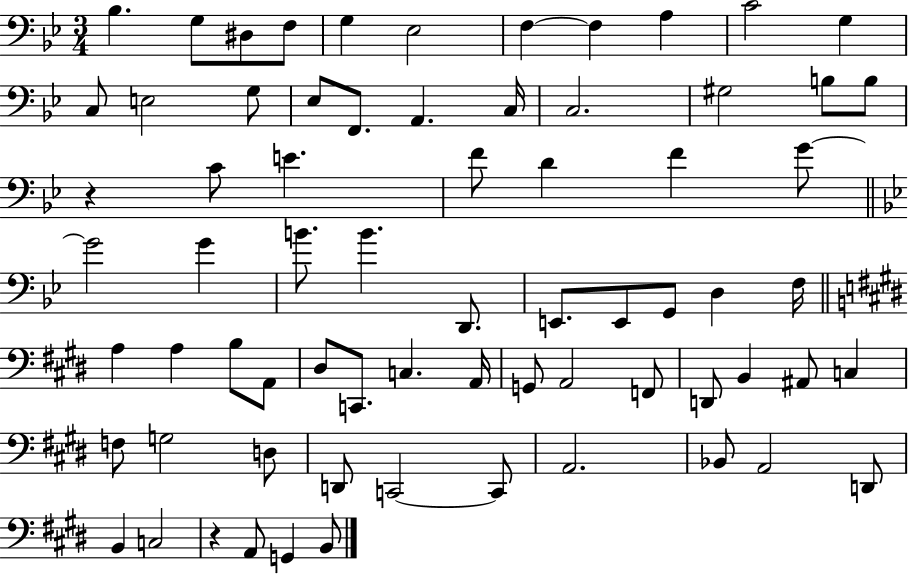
{
  \clef bass
  \numericTimeSignature
  \time 3/4
  \key bes \major
  bes4. g8 dis8 f8 | g4 ees2 | f4~ f4 a4 | c'2 g4 | \break c8 e2 g8 | ees8 f,8. a,4. c16 | c2. | gis2 b8 b8 | \break r4 c'8 e'4. | f'8 d'4 f'4 g'8~ | \bar "||" \break \key bes \major g'2 g'4 | b'8. b'4. d,8. | e,8. e,8 g,8 d4 f16 | \bar "||" \break \key e \major a4 a4 b8 a,8 | dis8 c,8. c4. a,16 | g,8 a,2 f,8 | d,8 b,4 ais,8 c4 | \break f8 g2 d8 | d,8 c,2~ c,8 | a,2. | bes,8 a,2 d,8 | \break b,4 c2 | r4 a,8 g,4 b,8 | \bar "|."
}